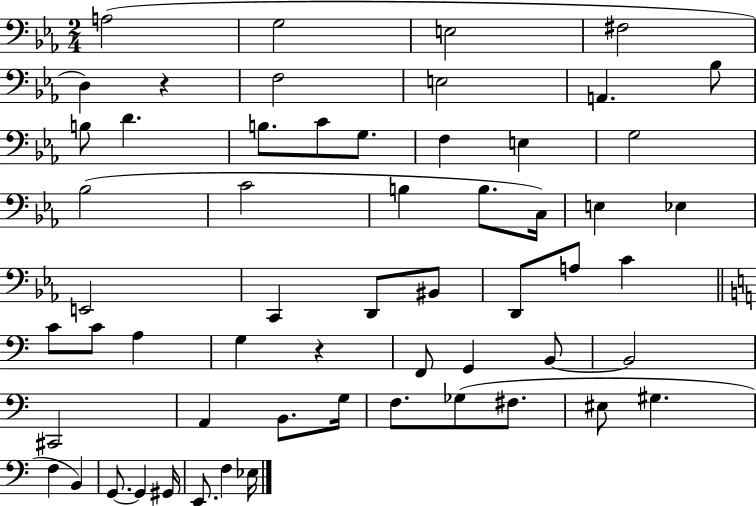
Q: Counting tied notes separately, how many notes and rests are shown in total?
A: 58